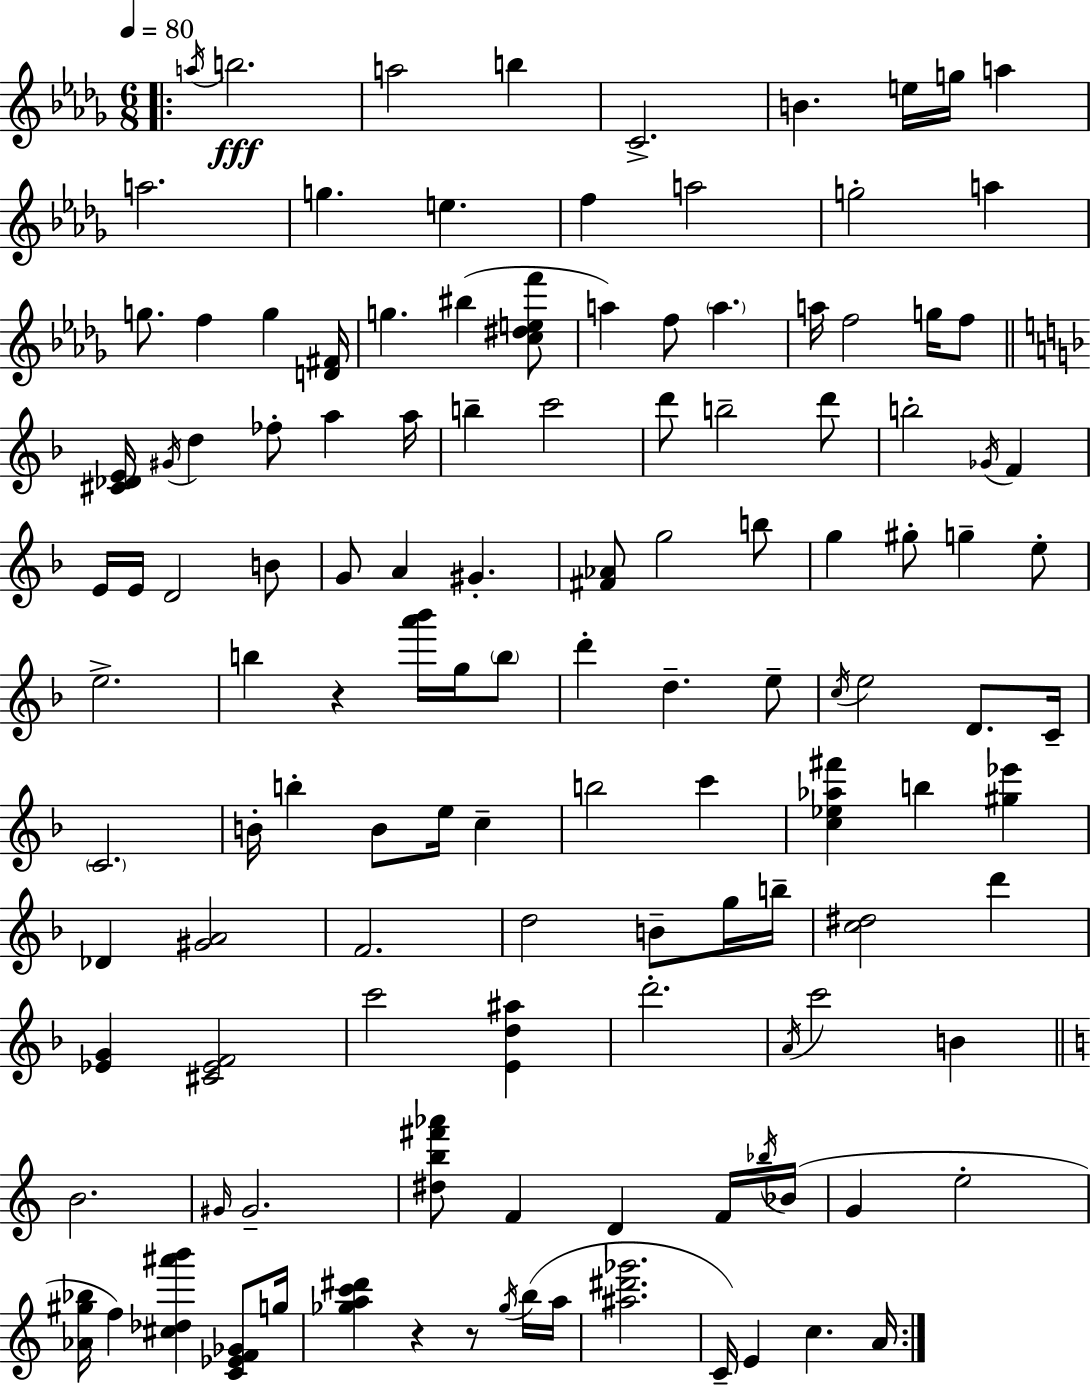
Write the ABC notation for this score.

X:1
T:
M:6/8
L:1/8
Q:1/4=80
K:Bbm
|: {/=a/2} !fff!=b6 | =a4 =b2 | !accent!C6 | =B3 =e/2 =g/2 =a2 |
=a6 | =g3 =e3 | f2 =a4 | .=g4 =a2 |
=g3/2 f2 =g2 [=D^F]/2 | =g3 (^b2 [c^d=ef'] | =a2) f =a3 | =a/2 f4 =g/2 f ||
K:Dm
[^C_DE]/2 {/^G/2} =d2 ._f a2 a/2 | !tenuto!=b2 c'4 | d' !tenuto!=b4 d' | .=b4 {/_G/2} F2 |
E/2 E/2 D4 =B | G A2 .^G3 | [^F_A] g4 =b | g2 .^g !tenuto!=g2 .e |
!accent!e6 | =b2 z2 [a'_b']/2 g/2 =b | .d'2 !tenuto!d3 !tenuto!e | {/c/2} e4 D3/2 !tenuto!C/2 |
C6 | .=B/2 .=b2 =B e/2 !tenuto!c2 | =b4 c'2 | [c_e_a^f']2 =b2 [^g_e']2 |
_D2 [^GA]4 | F6 | d4 !tenuto!=B g/2 !tenuto!=b/2 | [c^d]4 =d'2 |
[_EG]2 [^C_EF]4 | c'4 [Ed^a]2 | .d'6 | {/A/2} c'4 =B2 ||
K:C
B6 | {^G/2} !tenuto!^G6 | [^db^f'_a'] =F2 =D2 =F/2 {/_b/2} (_B/2 | G2 .e4 |
[_A^g_b]/2 f2) [^c_d^a'=b']2 [=C_EF_G] =g/2 | [_gac'^d']2 z2 z {/_g/2} (b/2 a/2 | [^a^d'_g']6 | !tenuto!C/2) E2 c3 A/2 :|